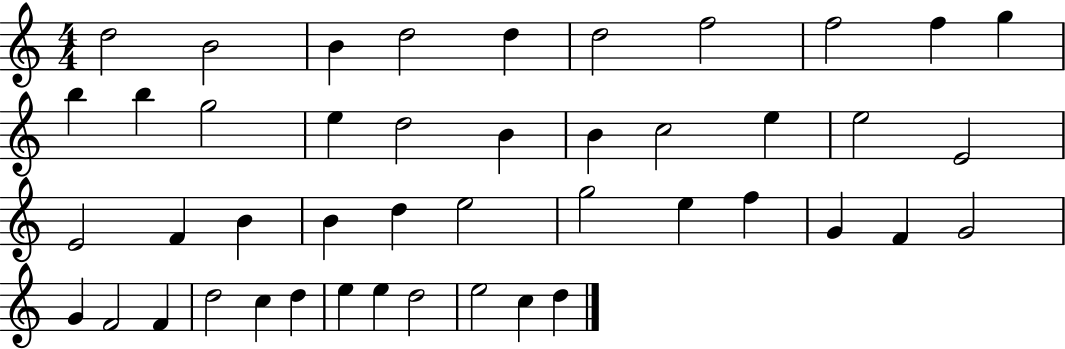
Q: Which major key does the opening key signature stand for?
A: C major